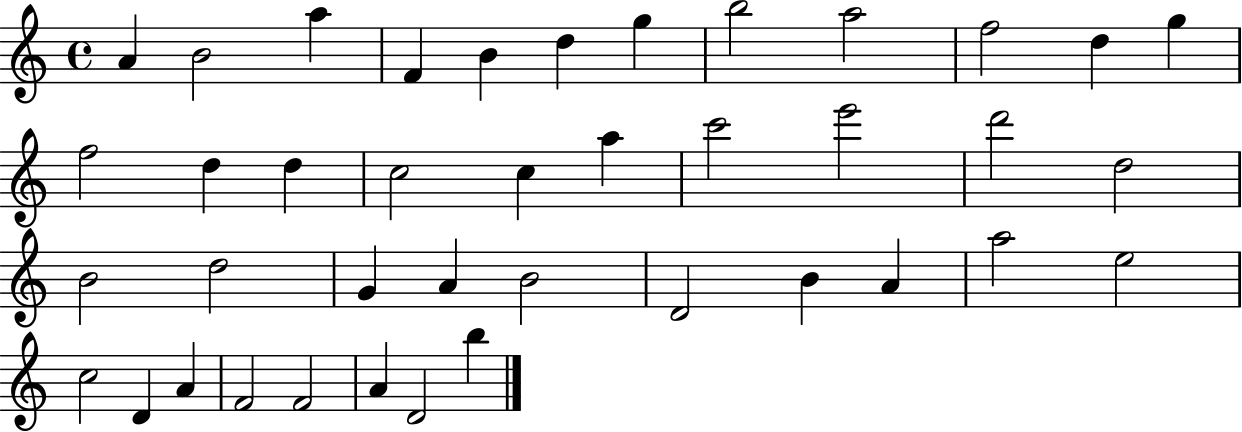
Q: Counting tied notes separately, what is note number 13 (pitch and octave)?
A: F5